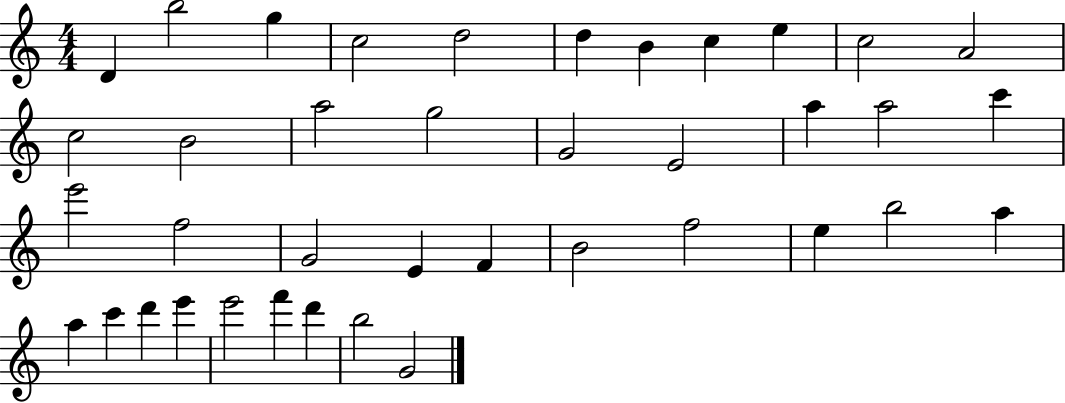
{
  \clef treble
  \numericTimeSignature
  \time 4/4
  \key c \major
  d'4 b''2 g''4 | c''2 d''2 | d''4 b'4 c''4 e''4 | c''2 a'2 | \break c''2 b'2 | a''2 g''2 | g'2 e'2 | a''4 a''2 c'''4 | \break e'''2 f''2 | g'2 e'4 f'4 | b'2 f''2 | e''4 b''2 a''4 | \break a''4 c'''4 d'''4 e'''4 | e'''2 f'''4 d'''4 | b''2 g'2 | \bar "|."
}